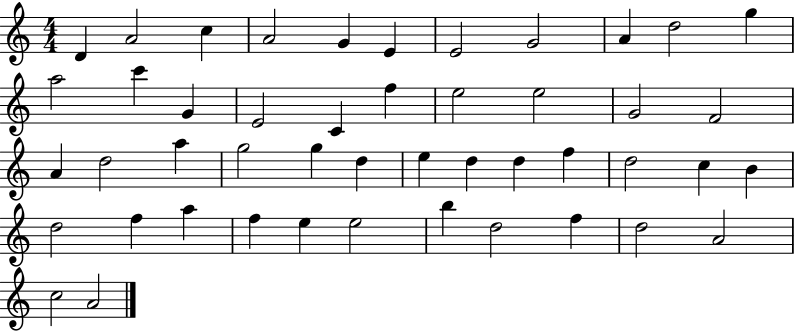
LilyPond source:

{
  \clef treble
  \numericTimeSignature
  \time 4/4
  \key c \major
  d'4 a'2 c''4 | a'2 g'4 e'4 | e'2 g'2 | a'4 d''2 g''4 | \break a''2 c'''4 g'4 | e'2 c'4 f''4 | e''2 e''2 | g'2 f'2 | \break a'4 d''2 a''4 | g''2 g''4 d''4 | e''4 d''4 d''4 f''4 | d''2 c''4 b'4 | \break d''2 f''4 a''4 | f''4 e''4 e''2 | b''4 d''2 f''4 | d''2 a'2 | \break c''2 a'2 | \bar "|."
}